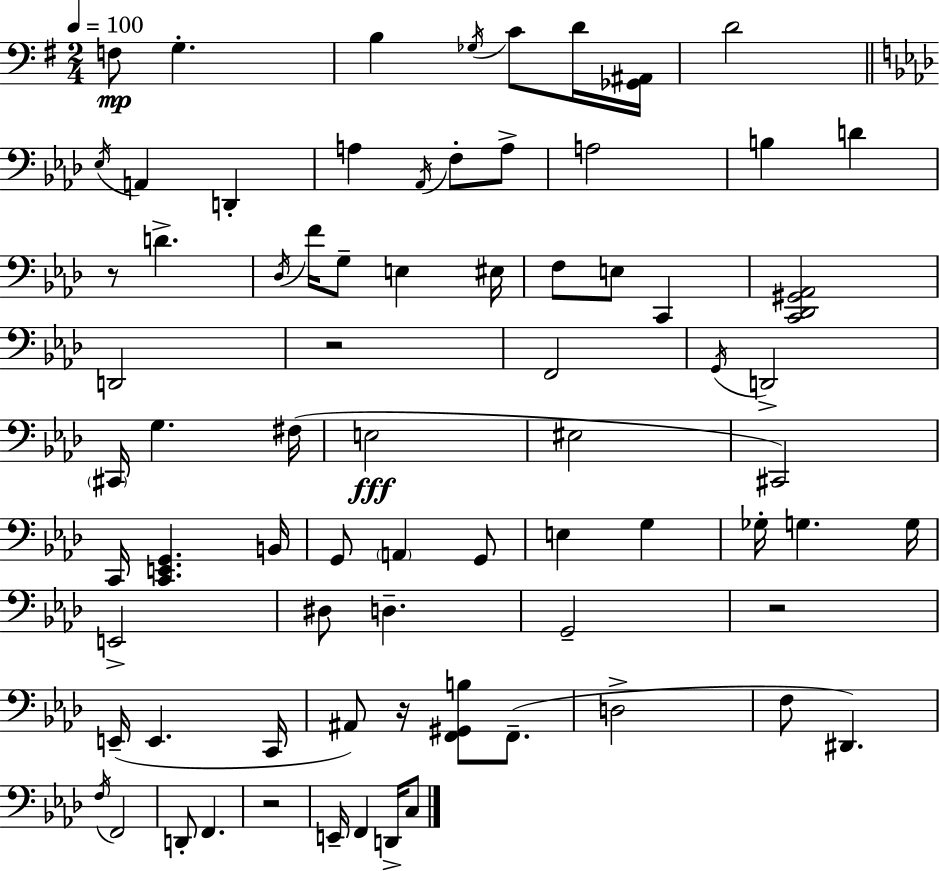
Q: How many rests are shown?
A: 5